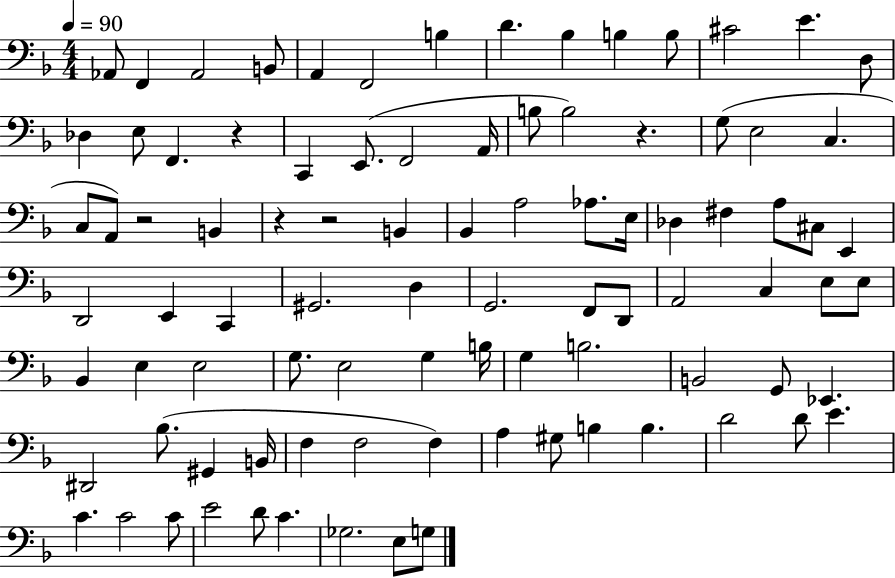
{
  \clef bass
  \numericTimeSignature
  \time 4/4
  \key f \major
  \tempo 4 = 90
  aes,8 f,4 aes,2 b,8 | a,4 f,2 b4 | d'4. bes4 b4 b8 | cis'2 e'4. d8 | \break des4 e8 f,4. r4 | c,4 e,8.( f,2 a,16 | b8 b2) r4. | g8( e2 c4. | \break c8 a,8) r2 b,4 | r4 r2 b,4 | bes,4 a2 aes8. e16 | des4 fis4 a8 cis8 e,4 | \break d,2 e,4 c,4 | gis,2. d4 | g,2. f,8 d,8 | a,2 c4 e8 e8 | \break bes,4 e4 e2 | g8. e2 g4 b16 | g4 b2. | b,2 g,8 ees,4. | \break dis,2 bes8.( gis,4 b,16 | f4 f2 f4) | a4 gis8 b4 b4. | d'2 d'8 e'4. | \break c'4. c'2 c'8 | e'2 d'8 c'4. | ges2. e8 g8 | \bar "|."
}